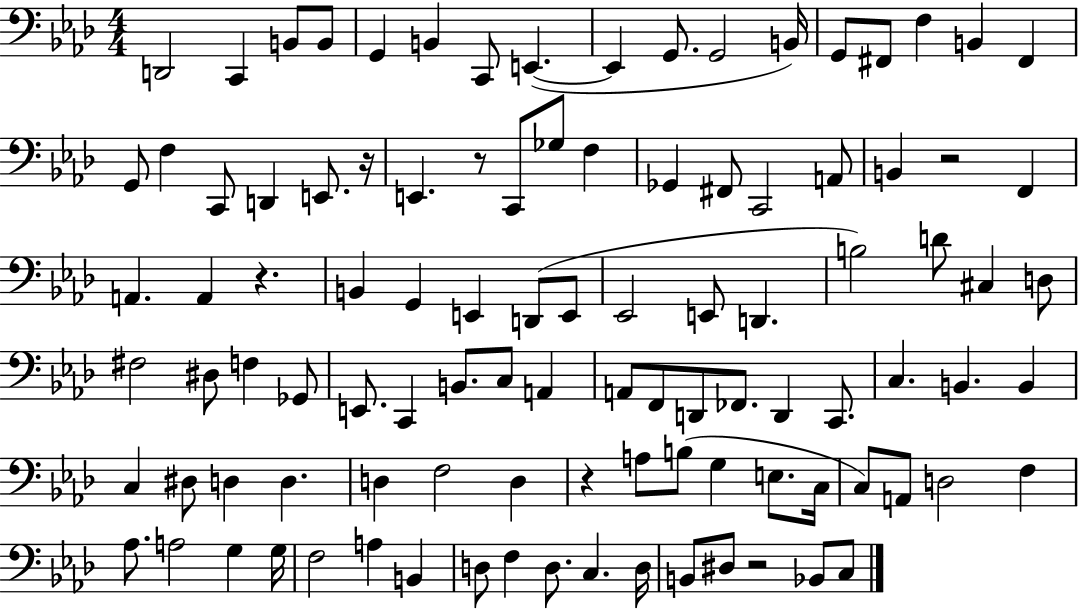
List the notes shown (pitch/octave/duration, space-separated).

D2/h C2/q B2/e B2/e G2/q B2/q C2/e E2/q. E2/q G2/e. G2/h B2/s G2/e F#2/e F3/q B2/q F#2/q G2/e F3/q C2/e D2/q E2/e. R/s E2/q. R/e C2/e Gb3/e F3/q Gb2/q F#2/e C2/h A2/e B2/q R/h F2/q A2/q. A2/q R/q. B2/q G2/q E2/q D2/e E2/e Eb2/h E2/e D2/q. B3/h D4/e C#3/q D3/e F#3/h D#3/e F3/q Gb2/e E2/e. C2/q B2/e. C3/e A2/q A2/e F2/e D2/e Fb2/e. D2/q C2/e. C3/q. B2/q. B2/q C3/q D#3/e D3/q D3/q. D3/q F3/h D3/q R/q A3/e B3/e G3/q E3/e. C3/s C3/e A2/e D3/h F3/q Ab3/e. A3/h G3/q G3/s F3/h A3/q B2/q D3/e F3/q D3/e. C3/q. D3/s B2/e D#3/e R/h Bb2/e C3/e